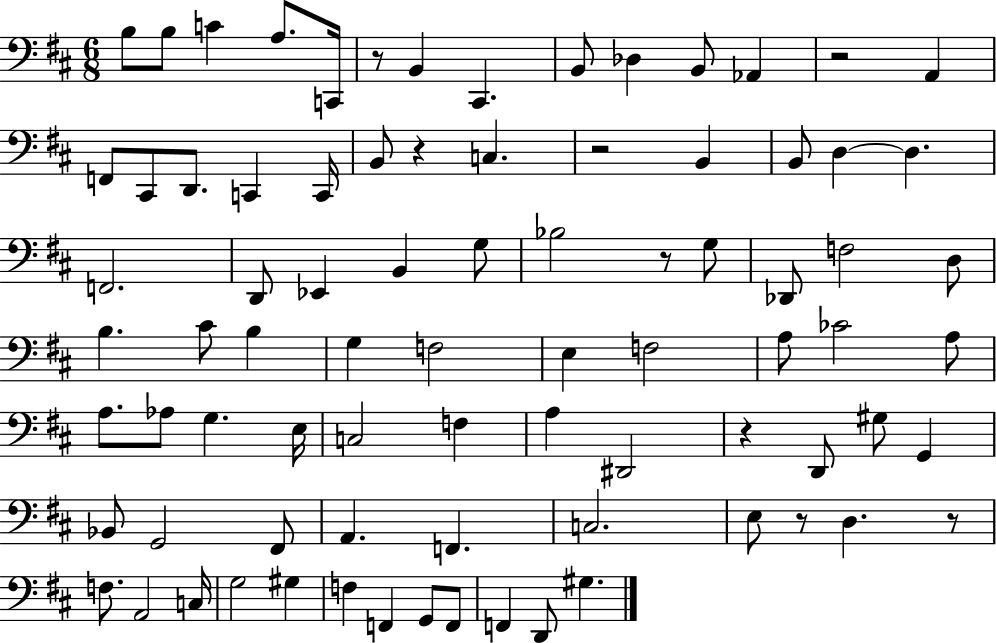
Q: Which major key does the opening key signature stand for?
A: D major